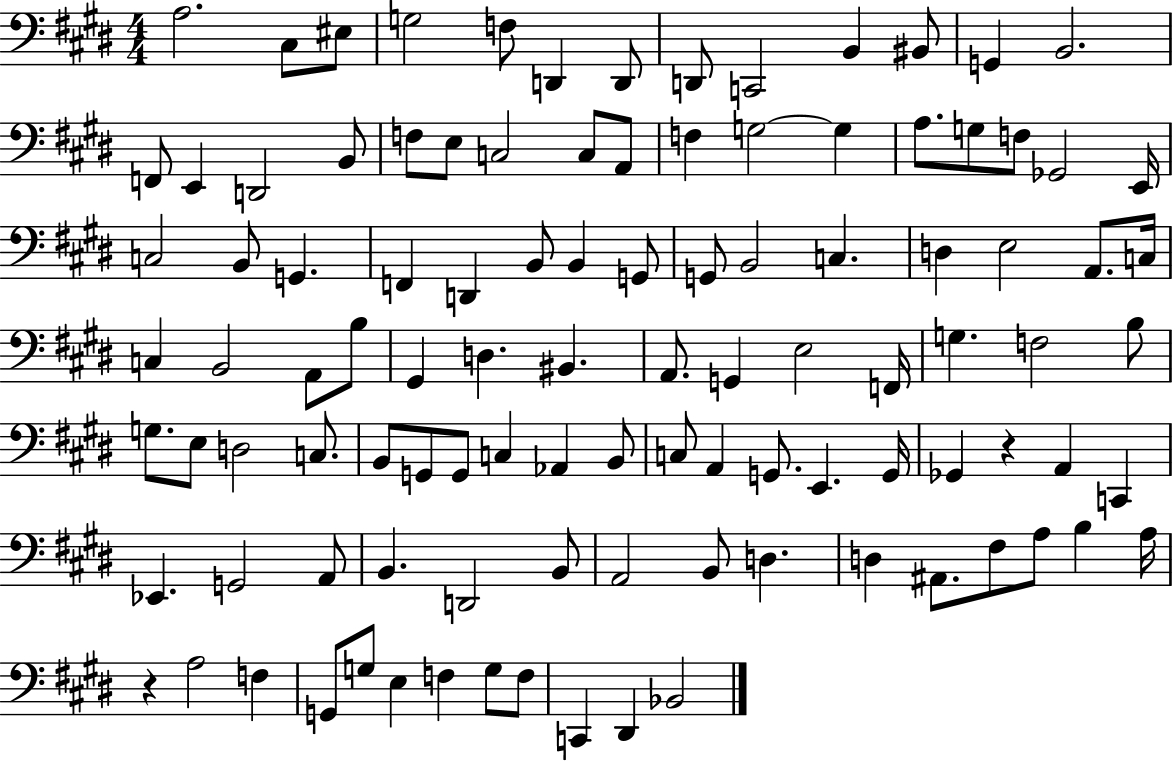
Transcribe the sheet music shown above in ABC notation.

X:1
T:
M:4/4
L:1/8
K:E clef=bass
A,6 C, ^E, | =G,4 =F, =D,,2 =D,, | =D,, =C,,4 B,,2 ^B,, | =G,,2 B,,6 |
=F,, E,,2 =D,,4 B,, | =F, E, =C,4 =C, A,, | =F,2 =G,4- =G,2 | A,3/2 =G, =F, _G,,4 E,,/2 |
=C,4 B,, =G,,3 | =F,,2 =D,,2 B,, B,,2 =G,, | =G,, B,,4 =C,3 | =D,2 E,4 A,,3/2 =C,/2 |
=C,2 B,,4 A,, B, | G,,2 =D,3 ^B,,3 | A,,3/2 =G,,2 E,4 =F,,/2 | =G,3 =F,4 B, |
=G,3/2 E, =D,4 =C,3/2 | B,, =G,, =G,, =C,2 _A,,2 B,, | =C, A,,2 =G,,3/2 E,,3 =G,,/2 | _G,,2 z2 A,,2 =C,,2 |
_E,,3 =G,,4 A,, | B,,3 =D,,4 B,, | A,,4 B,, =D,3 | =D,2 ^A,,3/2 F, =A, B,2 =A,/2 |
z2 A,4 =F,2 | =G,, =G, E,2 =F,2 =G, =F, | =C,,2 D,,2 _B,,4 |]